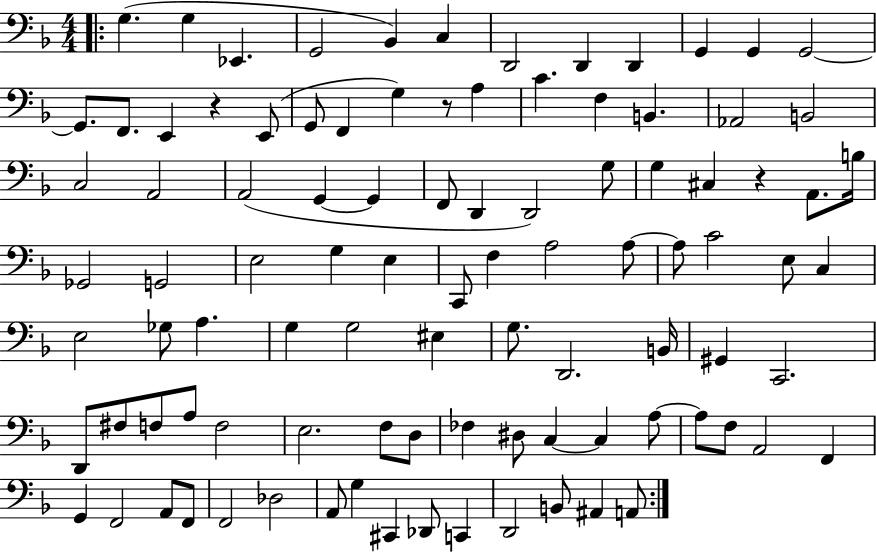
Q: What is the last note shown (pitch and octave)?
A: A2